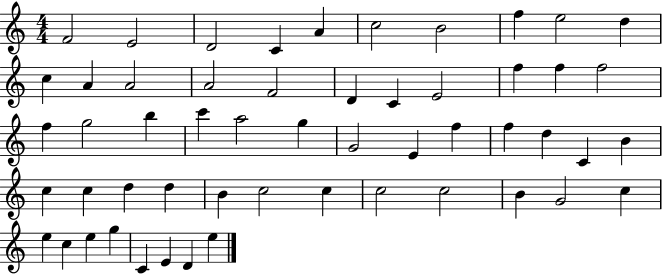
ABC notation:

X:1
T:
M:4/4
L:1/8
K:C
F4 E4 | D4 C2 A2 | c4 B4 | f2 e4 d2 |
c2 A2 A4 | A4 F4 | D2 C2 E4 | f2 f2 f4 |
f2 g4 b2 | c'2 a4 g2 | G4 E2 f2 | f2 d2 C2 B2 |
c2 c2 d2 d2 | B2 c4 c2 | c4 c4 | B2 G4 c2 |
e2 c2 e2 g2 | C2 E2 D2 e2 |]